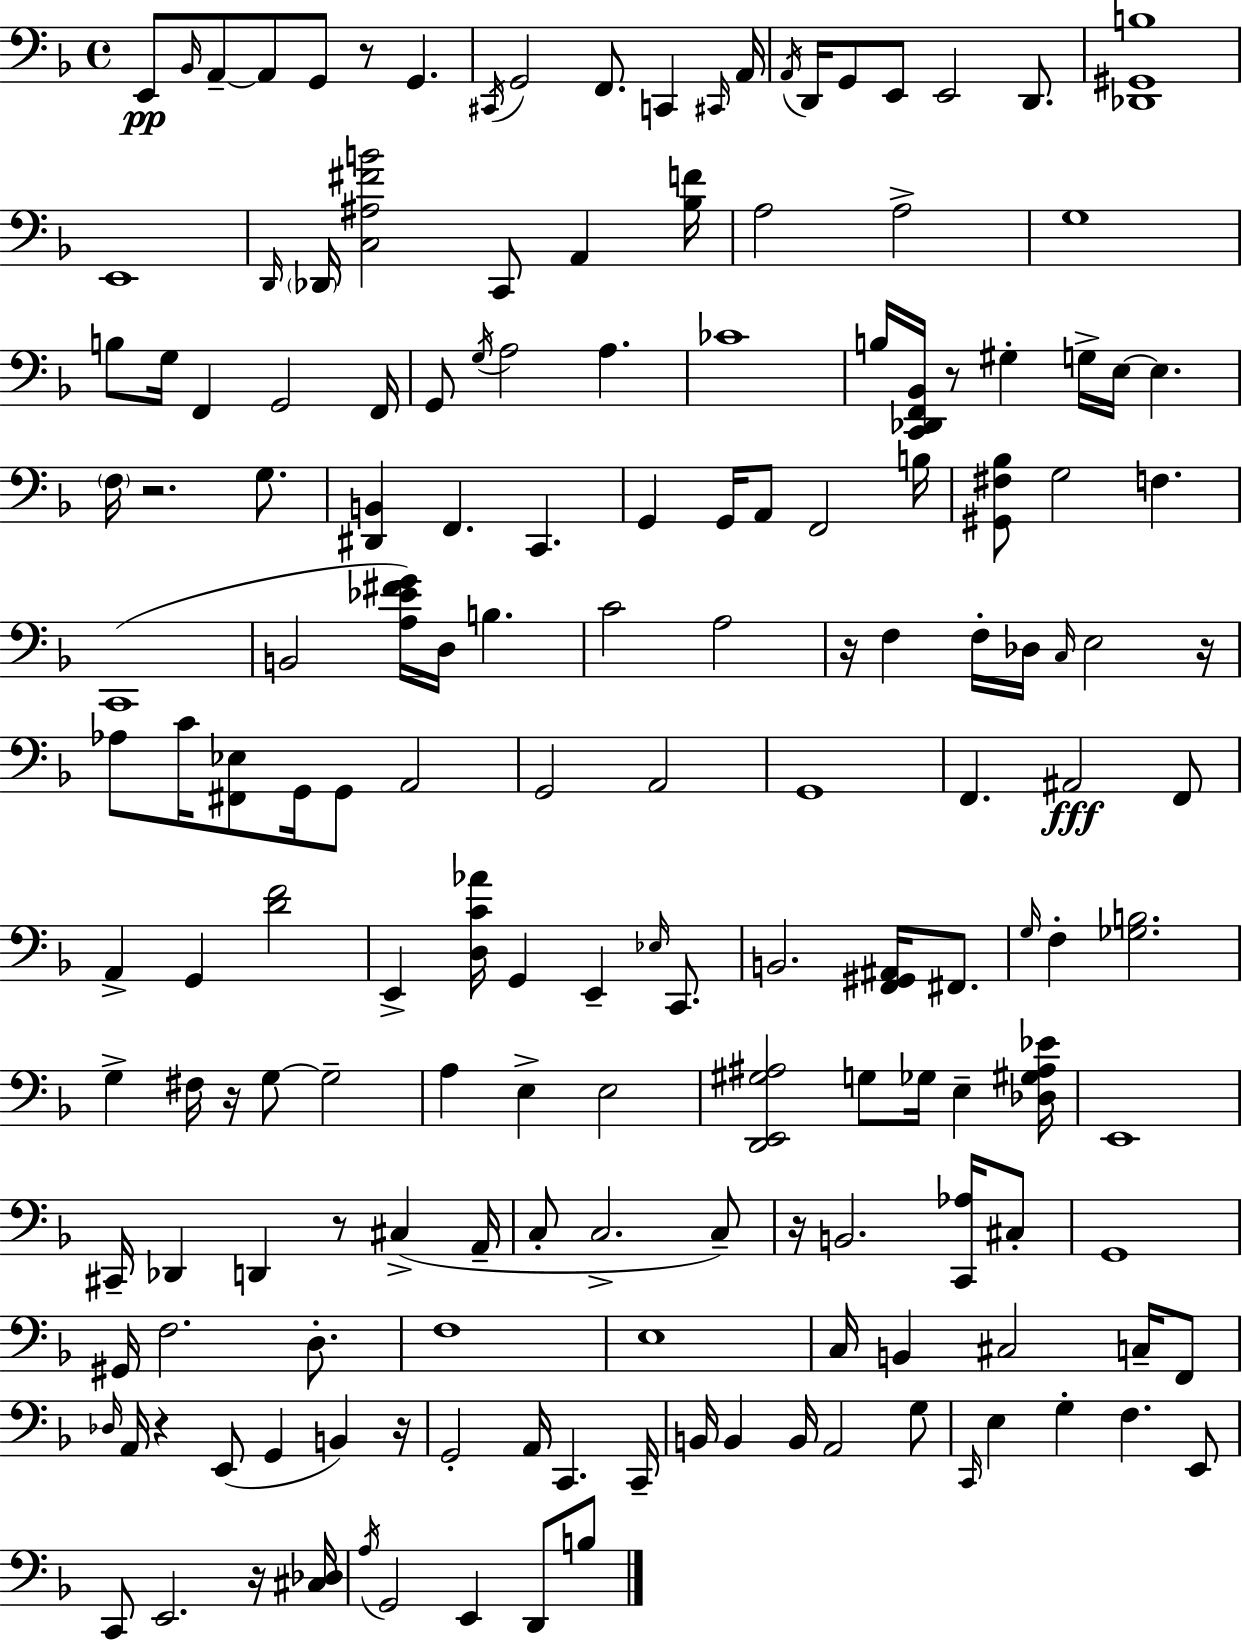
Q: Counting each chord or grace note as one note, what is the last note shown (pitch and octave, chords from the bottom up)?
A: B3